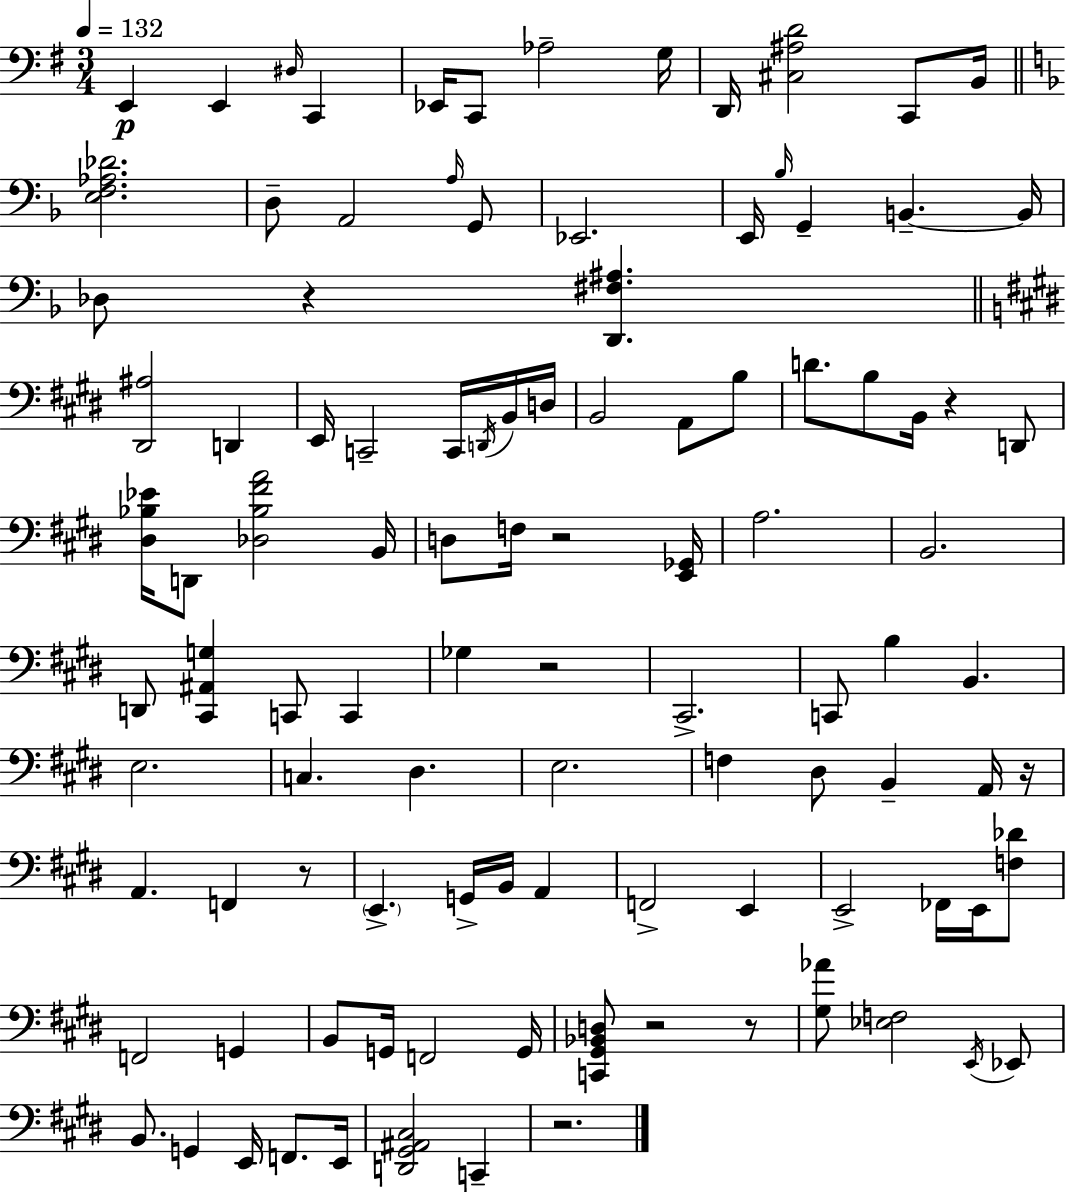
{
  \clef bass
  \numericTimeSignature
  \time 3/4
  \key g \major
  \tempo 4 = 132
  e,4\p e,4 \grace { dis16 } c,4 | ees,16 c,8 aes2-- g16 | d,16 <cis ais d'>2 c,8 b,16 | \bar "||" \break \key f \major <e f aes des'>2. | d8-- a,2 \grace { a16 } g,8 | ees,2. | e,16 \grace { bes16 } g,4-- b,4.--~ b,16 | \break des8 r4 <d, fis ais>4. | \bar "||" \break \key e \major <dis, ais>2 d,4 | e,16 c,2-- c,16 \acciaccatura { d,16 } b,16 d16 | b,2 a,8 b8 | d'8. b8 b,16 r4 d,8 | \break <dis bes ees'>16 d,8 <des bes fis' a'>2 b,16 | d8 f16 r2 <e, ges,>16 | a2. | b,2. | \break d,8 <cis, ais, g>4 c,8 c,4 | ges4 r2 | cis,2.-> | c,8 b4 b,4. | \break e2. | c4. dis4. | e2. | f4 dis8 b,4-- a,16 r16 | \break a,4. f,4 r8 | \parenthesize e,4.-> g,16-> b,16 a,4 | f,2-> e,4 | e,2-> fes,16 e,16 <f des'>8 | \break f,2 g,4 | b,8 g,16 f,2 g,16 | <c, gis, bes, d>8 r2 r8 | <gis aes'>8 <ees f>2 \acciaccatura { e,16 } ees,8 | \break b,8. g,4 e,16 f,8. e,16 | <d, gis, ais, cis>2 c,4-- | r2. | \bar "|."
}